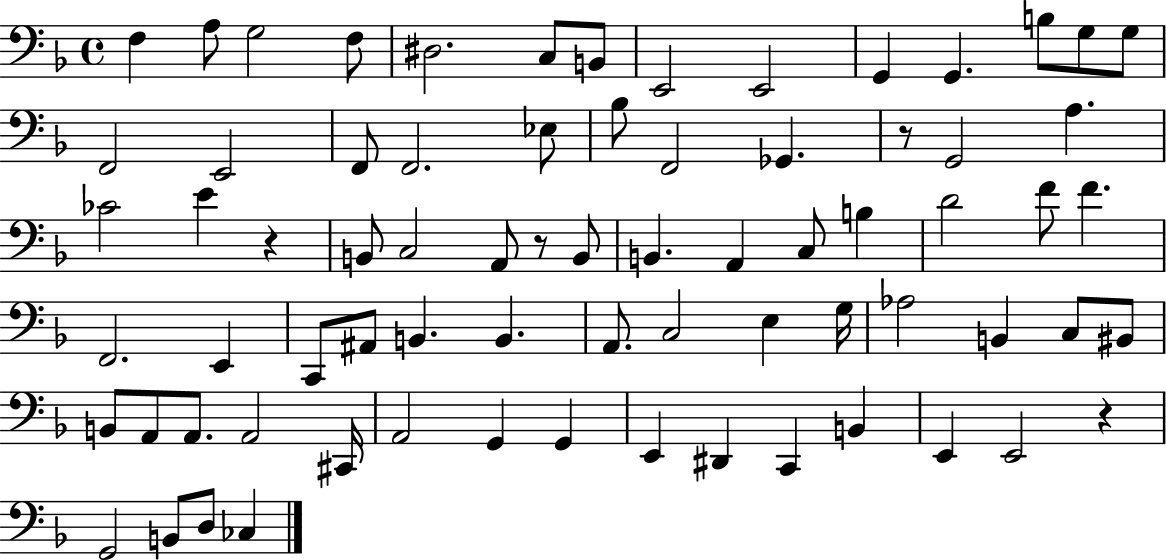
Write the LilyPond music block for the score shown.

{
  \clef bass
  \time 4/4
  \defaultTimeSignature
  \key f \major
  f4 a8 g2 f8 | dis2. c8 b,8 | e,2 e,2 | g,4 g,4. b8 g8 g8 | \break f,2 e,2 | f,8 f,2. ees8 | bes8 f,2 ges,4. | r8 g,2 a4. | \break ces'2 e'4 r4 | b,8 c2 a,8 r8 b,8 | b,4. a,4 c8 b4 | d'2 f'8 f'4. | \break f,2. e,4 | c,8 ais,8 b,4. b,4. | a,8. c2 e4 g16 | aes2 b,4 c8 bis,8 | \break b,8 a,8 a,8. a,2 cis,16 | a,2 g,4 g,4 | e,4 dis,4 c,4 b,4 | e,4 e,2 r4 | \break g,2 b,8 d8 ces4 | \bar "|."
}